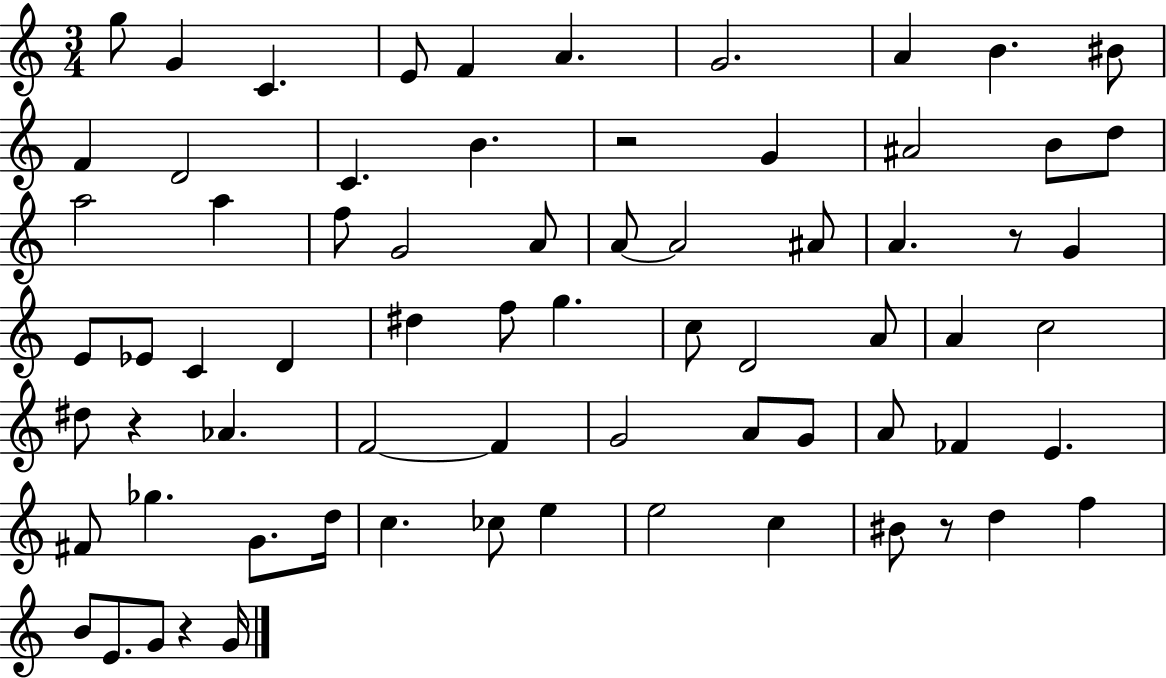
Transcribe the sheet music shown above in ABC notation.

X:1
T:
M:3/4
L:1/8
K:C
g G2 C3 | E F2 A3 | G6 | A2 B3 ^B |
F2 D4 | C3 B3 | z4 G2 | ^A4 B d |
a4 a2 | f G4 A | A- A4 ^A | A3 z G2 |
E _E C2 D2 | ^d2 f g3 | c D4 A | A2 c4 |
^d z2 _A3 | F4- F2 | G4 A G | A _F2 E3 |
^F _g3 =G3/2 d/2 | c3 _c e2 | e4 c2 | ^B z d2 f2 |
B E3/2 G z2 G/2 |]